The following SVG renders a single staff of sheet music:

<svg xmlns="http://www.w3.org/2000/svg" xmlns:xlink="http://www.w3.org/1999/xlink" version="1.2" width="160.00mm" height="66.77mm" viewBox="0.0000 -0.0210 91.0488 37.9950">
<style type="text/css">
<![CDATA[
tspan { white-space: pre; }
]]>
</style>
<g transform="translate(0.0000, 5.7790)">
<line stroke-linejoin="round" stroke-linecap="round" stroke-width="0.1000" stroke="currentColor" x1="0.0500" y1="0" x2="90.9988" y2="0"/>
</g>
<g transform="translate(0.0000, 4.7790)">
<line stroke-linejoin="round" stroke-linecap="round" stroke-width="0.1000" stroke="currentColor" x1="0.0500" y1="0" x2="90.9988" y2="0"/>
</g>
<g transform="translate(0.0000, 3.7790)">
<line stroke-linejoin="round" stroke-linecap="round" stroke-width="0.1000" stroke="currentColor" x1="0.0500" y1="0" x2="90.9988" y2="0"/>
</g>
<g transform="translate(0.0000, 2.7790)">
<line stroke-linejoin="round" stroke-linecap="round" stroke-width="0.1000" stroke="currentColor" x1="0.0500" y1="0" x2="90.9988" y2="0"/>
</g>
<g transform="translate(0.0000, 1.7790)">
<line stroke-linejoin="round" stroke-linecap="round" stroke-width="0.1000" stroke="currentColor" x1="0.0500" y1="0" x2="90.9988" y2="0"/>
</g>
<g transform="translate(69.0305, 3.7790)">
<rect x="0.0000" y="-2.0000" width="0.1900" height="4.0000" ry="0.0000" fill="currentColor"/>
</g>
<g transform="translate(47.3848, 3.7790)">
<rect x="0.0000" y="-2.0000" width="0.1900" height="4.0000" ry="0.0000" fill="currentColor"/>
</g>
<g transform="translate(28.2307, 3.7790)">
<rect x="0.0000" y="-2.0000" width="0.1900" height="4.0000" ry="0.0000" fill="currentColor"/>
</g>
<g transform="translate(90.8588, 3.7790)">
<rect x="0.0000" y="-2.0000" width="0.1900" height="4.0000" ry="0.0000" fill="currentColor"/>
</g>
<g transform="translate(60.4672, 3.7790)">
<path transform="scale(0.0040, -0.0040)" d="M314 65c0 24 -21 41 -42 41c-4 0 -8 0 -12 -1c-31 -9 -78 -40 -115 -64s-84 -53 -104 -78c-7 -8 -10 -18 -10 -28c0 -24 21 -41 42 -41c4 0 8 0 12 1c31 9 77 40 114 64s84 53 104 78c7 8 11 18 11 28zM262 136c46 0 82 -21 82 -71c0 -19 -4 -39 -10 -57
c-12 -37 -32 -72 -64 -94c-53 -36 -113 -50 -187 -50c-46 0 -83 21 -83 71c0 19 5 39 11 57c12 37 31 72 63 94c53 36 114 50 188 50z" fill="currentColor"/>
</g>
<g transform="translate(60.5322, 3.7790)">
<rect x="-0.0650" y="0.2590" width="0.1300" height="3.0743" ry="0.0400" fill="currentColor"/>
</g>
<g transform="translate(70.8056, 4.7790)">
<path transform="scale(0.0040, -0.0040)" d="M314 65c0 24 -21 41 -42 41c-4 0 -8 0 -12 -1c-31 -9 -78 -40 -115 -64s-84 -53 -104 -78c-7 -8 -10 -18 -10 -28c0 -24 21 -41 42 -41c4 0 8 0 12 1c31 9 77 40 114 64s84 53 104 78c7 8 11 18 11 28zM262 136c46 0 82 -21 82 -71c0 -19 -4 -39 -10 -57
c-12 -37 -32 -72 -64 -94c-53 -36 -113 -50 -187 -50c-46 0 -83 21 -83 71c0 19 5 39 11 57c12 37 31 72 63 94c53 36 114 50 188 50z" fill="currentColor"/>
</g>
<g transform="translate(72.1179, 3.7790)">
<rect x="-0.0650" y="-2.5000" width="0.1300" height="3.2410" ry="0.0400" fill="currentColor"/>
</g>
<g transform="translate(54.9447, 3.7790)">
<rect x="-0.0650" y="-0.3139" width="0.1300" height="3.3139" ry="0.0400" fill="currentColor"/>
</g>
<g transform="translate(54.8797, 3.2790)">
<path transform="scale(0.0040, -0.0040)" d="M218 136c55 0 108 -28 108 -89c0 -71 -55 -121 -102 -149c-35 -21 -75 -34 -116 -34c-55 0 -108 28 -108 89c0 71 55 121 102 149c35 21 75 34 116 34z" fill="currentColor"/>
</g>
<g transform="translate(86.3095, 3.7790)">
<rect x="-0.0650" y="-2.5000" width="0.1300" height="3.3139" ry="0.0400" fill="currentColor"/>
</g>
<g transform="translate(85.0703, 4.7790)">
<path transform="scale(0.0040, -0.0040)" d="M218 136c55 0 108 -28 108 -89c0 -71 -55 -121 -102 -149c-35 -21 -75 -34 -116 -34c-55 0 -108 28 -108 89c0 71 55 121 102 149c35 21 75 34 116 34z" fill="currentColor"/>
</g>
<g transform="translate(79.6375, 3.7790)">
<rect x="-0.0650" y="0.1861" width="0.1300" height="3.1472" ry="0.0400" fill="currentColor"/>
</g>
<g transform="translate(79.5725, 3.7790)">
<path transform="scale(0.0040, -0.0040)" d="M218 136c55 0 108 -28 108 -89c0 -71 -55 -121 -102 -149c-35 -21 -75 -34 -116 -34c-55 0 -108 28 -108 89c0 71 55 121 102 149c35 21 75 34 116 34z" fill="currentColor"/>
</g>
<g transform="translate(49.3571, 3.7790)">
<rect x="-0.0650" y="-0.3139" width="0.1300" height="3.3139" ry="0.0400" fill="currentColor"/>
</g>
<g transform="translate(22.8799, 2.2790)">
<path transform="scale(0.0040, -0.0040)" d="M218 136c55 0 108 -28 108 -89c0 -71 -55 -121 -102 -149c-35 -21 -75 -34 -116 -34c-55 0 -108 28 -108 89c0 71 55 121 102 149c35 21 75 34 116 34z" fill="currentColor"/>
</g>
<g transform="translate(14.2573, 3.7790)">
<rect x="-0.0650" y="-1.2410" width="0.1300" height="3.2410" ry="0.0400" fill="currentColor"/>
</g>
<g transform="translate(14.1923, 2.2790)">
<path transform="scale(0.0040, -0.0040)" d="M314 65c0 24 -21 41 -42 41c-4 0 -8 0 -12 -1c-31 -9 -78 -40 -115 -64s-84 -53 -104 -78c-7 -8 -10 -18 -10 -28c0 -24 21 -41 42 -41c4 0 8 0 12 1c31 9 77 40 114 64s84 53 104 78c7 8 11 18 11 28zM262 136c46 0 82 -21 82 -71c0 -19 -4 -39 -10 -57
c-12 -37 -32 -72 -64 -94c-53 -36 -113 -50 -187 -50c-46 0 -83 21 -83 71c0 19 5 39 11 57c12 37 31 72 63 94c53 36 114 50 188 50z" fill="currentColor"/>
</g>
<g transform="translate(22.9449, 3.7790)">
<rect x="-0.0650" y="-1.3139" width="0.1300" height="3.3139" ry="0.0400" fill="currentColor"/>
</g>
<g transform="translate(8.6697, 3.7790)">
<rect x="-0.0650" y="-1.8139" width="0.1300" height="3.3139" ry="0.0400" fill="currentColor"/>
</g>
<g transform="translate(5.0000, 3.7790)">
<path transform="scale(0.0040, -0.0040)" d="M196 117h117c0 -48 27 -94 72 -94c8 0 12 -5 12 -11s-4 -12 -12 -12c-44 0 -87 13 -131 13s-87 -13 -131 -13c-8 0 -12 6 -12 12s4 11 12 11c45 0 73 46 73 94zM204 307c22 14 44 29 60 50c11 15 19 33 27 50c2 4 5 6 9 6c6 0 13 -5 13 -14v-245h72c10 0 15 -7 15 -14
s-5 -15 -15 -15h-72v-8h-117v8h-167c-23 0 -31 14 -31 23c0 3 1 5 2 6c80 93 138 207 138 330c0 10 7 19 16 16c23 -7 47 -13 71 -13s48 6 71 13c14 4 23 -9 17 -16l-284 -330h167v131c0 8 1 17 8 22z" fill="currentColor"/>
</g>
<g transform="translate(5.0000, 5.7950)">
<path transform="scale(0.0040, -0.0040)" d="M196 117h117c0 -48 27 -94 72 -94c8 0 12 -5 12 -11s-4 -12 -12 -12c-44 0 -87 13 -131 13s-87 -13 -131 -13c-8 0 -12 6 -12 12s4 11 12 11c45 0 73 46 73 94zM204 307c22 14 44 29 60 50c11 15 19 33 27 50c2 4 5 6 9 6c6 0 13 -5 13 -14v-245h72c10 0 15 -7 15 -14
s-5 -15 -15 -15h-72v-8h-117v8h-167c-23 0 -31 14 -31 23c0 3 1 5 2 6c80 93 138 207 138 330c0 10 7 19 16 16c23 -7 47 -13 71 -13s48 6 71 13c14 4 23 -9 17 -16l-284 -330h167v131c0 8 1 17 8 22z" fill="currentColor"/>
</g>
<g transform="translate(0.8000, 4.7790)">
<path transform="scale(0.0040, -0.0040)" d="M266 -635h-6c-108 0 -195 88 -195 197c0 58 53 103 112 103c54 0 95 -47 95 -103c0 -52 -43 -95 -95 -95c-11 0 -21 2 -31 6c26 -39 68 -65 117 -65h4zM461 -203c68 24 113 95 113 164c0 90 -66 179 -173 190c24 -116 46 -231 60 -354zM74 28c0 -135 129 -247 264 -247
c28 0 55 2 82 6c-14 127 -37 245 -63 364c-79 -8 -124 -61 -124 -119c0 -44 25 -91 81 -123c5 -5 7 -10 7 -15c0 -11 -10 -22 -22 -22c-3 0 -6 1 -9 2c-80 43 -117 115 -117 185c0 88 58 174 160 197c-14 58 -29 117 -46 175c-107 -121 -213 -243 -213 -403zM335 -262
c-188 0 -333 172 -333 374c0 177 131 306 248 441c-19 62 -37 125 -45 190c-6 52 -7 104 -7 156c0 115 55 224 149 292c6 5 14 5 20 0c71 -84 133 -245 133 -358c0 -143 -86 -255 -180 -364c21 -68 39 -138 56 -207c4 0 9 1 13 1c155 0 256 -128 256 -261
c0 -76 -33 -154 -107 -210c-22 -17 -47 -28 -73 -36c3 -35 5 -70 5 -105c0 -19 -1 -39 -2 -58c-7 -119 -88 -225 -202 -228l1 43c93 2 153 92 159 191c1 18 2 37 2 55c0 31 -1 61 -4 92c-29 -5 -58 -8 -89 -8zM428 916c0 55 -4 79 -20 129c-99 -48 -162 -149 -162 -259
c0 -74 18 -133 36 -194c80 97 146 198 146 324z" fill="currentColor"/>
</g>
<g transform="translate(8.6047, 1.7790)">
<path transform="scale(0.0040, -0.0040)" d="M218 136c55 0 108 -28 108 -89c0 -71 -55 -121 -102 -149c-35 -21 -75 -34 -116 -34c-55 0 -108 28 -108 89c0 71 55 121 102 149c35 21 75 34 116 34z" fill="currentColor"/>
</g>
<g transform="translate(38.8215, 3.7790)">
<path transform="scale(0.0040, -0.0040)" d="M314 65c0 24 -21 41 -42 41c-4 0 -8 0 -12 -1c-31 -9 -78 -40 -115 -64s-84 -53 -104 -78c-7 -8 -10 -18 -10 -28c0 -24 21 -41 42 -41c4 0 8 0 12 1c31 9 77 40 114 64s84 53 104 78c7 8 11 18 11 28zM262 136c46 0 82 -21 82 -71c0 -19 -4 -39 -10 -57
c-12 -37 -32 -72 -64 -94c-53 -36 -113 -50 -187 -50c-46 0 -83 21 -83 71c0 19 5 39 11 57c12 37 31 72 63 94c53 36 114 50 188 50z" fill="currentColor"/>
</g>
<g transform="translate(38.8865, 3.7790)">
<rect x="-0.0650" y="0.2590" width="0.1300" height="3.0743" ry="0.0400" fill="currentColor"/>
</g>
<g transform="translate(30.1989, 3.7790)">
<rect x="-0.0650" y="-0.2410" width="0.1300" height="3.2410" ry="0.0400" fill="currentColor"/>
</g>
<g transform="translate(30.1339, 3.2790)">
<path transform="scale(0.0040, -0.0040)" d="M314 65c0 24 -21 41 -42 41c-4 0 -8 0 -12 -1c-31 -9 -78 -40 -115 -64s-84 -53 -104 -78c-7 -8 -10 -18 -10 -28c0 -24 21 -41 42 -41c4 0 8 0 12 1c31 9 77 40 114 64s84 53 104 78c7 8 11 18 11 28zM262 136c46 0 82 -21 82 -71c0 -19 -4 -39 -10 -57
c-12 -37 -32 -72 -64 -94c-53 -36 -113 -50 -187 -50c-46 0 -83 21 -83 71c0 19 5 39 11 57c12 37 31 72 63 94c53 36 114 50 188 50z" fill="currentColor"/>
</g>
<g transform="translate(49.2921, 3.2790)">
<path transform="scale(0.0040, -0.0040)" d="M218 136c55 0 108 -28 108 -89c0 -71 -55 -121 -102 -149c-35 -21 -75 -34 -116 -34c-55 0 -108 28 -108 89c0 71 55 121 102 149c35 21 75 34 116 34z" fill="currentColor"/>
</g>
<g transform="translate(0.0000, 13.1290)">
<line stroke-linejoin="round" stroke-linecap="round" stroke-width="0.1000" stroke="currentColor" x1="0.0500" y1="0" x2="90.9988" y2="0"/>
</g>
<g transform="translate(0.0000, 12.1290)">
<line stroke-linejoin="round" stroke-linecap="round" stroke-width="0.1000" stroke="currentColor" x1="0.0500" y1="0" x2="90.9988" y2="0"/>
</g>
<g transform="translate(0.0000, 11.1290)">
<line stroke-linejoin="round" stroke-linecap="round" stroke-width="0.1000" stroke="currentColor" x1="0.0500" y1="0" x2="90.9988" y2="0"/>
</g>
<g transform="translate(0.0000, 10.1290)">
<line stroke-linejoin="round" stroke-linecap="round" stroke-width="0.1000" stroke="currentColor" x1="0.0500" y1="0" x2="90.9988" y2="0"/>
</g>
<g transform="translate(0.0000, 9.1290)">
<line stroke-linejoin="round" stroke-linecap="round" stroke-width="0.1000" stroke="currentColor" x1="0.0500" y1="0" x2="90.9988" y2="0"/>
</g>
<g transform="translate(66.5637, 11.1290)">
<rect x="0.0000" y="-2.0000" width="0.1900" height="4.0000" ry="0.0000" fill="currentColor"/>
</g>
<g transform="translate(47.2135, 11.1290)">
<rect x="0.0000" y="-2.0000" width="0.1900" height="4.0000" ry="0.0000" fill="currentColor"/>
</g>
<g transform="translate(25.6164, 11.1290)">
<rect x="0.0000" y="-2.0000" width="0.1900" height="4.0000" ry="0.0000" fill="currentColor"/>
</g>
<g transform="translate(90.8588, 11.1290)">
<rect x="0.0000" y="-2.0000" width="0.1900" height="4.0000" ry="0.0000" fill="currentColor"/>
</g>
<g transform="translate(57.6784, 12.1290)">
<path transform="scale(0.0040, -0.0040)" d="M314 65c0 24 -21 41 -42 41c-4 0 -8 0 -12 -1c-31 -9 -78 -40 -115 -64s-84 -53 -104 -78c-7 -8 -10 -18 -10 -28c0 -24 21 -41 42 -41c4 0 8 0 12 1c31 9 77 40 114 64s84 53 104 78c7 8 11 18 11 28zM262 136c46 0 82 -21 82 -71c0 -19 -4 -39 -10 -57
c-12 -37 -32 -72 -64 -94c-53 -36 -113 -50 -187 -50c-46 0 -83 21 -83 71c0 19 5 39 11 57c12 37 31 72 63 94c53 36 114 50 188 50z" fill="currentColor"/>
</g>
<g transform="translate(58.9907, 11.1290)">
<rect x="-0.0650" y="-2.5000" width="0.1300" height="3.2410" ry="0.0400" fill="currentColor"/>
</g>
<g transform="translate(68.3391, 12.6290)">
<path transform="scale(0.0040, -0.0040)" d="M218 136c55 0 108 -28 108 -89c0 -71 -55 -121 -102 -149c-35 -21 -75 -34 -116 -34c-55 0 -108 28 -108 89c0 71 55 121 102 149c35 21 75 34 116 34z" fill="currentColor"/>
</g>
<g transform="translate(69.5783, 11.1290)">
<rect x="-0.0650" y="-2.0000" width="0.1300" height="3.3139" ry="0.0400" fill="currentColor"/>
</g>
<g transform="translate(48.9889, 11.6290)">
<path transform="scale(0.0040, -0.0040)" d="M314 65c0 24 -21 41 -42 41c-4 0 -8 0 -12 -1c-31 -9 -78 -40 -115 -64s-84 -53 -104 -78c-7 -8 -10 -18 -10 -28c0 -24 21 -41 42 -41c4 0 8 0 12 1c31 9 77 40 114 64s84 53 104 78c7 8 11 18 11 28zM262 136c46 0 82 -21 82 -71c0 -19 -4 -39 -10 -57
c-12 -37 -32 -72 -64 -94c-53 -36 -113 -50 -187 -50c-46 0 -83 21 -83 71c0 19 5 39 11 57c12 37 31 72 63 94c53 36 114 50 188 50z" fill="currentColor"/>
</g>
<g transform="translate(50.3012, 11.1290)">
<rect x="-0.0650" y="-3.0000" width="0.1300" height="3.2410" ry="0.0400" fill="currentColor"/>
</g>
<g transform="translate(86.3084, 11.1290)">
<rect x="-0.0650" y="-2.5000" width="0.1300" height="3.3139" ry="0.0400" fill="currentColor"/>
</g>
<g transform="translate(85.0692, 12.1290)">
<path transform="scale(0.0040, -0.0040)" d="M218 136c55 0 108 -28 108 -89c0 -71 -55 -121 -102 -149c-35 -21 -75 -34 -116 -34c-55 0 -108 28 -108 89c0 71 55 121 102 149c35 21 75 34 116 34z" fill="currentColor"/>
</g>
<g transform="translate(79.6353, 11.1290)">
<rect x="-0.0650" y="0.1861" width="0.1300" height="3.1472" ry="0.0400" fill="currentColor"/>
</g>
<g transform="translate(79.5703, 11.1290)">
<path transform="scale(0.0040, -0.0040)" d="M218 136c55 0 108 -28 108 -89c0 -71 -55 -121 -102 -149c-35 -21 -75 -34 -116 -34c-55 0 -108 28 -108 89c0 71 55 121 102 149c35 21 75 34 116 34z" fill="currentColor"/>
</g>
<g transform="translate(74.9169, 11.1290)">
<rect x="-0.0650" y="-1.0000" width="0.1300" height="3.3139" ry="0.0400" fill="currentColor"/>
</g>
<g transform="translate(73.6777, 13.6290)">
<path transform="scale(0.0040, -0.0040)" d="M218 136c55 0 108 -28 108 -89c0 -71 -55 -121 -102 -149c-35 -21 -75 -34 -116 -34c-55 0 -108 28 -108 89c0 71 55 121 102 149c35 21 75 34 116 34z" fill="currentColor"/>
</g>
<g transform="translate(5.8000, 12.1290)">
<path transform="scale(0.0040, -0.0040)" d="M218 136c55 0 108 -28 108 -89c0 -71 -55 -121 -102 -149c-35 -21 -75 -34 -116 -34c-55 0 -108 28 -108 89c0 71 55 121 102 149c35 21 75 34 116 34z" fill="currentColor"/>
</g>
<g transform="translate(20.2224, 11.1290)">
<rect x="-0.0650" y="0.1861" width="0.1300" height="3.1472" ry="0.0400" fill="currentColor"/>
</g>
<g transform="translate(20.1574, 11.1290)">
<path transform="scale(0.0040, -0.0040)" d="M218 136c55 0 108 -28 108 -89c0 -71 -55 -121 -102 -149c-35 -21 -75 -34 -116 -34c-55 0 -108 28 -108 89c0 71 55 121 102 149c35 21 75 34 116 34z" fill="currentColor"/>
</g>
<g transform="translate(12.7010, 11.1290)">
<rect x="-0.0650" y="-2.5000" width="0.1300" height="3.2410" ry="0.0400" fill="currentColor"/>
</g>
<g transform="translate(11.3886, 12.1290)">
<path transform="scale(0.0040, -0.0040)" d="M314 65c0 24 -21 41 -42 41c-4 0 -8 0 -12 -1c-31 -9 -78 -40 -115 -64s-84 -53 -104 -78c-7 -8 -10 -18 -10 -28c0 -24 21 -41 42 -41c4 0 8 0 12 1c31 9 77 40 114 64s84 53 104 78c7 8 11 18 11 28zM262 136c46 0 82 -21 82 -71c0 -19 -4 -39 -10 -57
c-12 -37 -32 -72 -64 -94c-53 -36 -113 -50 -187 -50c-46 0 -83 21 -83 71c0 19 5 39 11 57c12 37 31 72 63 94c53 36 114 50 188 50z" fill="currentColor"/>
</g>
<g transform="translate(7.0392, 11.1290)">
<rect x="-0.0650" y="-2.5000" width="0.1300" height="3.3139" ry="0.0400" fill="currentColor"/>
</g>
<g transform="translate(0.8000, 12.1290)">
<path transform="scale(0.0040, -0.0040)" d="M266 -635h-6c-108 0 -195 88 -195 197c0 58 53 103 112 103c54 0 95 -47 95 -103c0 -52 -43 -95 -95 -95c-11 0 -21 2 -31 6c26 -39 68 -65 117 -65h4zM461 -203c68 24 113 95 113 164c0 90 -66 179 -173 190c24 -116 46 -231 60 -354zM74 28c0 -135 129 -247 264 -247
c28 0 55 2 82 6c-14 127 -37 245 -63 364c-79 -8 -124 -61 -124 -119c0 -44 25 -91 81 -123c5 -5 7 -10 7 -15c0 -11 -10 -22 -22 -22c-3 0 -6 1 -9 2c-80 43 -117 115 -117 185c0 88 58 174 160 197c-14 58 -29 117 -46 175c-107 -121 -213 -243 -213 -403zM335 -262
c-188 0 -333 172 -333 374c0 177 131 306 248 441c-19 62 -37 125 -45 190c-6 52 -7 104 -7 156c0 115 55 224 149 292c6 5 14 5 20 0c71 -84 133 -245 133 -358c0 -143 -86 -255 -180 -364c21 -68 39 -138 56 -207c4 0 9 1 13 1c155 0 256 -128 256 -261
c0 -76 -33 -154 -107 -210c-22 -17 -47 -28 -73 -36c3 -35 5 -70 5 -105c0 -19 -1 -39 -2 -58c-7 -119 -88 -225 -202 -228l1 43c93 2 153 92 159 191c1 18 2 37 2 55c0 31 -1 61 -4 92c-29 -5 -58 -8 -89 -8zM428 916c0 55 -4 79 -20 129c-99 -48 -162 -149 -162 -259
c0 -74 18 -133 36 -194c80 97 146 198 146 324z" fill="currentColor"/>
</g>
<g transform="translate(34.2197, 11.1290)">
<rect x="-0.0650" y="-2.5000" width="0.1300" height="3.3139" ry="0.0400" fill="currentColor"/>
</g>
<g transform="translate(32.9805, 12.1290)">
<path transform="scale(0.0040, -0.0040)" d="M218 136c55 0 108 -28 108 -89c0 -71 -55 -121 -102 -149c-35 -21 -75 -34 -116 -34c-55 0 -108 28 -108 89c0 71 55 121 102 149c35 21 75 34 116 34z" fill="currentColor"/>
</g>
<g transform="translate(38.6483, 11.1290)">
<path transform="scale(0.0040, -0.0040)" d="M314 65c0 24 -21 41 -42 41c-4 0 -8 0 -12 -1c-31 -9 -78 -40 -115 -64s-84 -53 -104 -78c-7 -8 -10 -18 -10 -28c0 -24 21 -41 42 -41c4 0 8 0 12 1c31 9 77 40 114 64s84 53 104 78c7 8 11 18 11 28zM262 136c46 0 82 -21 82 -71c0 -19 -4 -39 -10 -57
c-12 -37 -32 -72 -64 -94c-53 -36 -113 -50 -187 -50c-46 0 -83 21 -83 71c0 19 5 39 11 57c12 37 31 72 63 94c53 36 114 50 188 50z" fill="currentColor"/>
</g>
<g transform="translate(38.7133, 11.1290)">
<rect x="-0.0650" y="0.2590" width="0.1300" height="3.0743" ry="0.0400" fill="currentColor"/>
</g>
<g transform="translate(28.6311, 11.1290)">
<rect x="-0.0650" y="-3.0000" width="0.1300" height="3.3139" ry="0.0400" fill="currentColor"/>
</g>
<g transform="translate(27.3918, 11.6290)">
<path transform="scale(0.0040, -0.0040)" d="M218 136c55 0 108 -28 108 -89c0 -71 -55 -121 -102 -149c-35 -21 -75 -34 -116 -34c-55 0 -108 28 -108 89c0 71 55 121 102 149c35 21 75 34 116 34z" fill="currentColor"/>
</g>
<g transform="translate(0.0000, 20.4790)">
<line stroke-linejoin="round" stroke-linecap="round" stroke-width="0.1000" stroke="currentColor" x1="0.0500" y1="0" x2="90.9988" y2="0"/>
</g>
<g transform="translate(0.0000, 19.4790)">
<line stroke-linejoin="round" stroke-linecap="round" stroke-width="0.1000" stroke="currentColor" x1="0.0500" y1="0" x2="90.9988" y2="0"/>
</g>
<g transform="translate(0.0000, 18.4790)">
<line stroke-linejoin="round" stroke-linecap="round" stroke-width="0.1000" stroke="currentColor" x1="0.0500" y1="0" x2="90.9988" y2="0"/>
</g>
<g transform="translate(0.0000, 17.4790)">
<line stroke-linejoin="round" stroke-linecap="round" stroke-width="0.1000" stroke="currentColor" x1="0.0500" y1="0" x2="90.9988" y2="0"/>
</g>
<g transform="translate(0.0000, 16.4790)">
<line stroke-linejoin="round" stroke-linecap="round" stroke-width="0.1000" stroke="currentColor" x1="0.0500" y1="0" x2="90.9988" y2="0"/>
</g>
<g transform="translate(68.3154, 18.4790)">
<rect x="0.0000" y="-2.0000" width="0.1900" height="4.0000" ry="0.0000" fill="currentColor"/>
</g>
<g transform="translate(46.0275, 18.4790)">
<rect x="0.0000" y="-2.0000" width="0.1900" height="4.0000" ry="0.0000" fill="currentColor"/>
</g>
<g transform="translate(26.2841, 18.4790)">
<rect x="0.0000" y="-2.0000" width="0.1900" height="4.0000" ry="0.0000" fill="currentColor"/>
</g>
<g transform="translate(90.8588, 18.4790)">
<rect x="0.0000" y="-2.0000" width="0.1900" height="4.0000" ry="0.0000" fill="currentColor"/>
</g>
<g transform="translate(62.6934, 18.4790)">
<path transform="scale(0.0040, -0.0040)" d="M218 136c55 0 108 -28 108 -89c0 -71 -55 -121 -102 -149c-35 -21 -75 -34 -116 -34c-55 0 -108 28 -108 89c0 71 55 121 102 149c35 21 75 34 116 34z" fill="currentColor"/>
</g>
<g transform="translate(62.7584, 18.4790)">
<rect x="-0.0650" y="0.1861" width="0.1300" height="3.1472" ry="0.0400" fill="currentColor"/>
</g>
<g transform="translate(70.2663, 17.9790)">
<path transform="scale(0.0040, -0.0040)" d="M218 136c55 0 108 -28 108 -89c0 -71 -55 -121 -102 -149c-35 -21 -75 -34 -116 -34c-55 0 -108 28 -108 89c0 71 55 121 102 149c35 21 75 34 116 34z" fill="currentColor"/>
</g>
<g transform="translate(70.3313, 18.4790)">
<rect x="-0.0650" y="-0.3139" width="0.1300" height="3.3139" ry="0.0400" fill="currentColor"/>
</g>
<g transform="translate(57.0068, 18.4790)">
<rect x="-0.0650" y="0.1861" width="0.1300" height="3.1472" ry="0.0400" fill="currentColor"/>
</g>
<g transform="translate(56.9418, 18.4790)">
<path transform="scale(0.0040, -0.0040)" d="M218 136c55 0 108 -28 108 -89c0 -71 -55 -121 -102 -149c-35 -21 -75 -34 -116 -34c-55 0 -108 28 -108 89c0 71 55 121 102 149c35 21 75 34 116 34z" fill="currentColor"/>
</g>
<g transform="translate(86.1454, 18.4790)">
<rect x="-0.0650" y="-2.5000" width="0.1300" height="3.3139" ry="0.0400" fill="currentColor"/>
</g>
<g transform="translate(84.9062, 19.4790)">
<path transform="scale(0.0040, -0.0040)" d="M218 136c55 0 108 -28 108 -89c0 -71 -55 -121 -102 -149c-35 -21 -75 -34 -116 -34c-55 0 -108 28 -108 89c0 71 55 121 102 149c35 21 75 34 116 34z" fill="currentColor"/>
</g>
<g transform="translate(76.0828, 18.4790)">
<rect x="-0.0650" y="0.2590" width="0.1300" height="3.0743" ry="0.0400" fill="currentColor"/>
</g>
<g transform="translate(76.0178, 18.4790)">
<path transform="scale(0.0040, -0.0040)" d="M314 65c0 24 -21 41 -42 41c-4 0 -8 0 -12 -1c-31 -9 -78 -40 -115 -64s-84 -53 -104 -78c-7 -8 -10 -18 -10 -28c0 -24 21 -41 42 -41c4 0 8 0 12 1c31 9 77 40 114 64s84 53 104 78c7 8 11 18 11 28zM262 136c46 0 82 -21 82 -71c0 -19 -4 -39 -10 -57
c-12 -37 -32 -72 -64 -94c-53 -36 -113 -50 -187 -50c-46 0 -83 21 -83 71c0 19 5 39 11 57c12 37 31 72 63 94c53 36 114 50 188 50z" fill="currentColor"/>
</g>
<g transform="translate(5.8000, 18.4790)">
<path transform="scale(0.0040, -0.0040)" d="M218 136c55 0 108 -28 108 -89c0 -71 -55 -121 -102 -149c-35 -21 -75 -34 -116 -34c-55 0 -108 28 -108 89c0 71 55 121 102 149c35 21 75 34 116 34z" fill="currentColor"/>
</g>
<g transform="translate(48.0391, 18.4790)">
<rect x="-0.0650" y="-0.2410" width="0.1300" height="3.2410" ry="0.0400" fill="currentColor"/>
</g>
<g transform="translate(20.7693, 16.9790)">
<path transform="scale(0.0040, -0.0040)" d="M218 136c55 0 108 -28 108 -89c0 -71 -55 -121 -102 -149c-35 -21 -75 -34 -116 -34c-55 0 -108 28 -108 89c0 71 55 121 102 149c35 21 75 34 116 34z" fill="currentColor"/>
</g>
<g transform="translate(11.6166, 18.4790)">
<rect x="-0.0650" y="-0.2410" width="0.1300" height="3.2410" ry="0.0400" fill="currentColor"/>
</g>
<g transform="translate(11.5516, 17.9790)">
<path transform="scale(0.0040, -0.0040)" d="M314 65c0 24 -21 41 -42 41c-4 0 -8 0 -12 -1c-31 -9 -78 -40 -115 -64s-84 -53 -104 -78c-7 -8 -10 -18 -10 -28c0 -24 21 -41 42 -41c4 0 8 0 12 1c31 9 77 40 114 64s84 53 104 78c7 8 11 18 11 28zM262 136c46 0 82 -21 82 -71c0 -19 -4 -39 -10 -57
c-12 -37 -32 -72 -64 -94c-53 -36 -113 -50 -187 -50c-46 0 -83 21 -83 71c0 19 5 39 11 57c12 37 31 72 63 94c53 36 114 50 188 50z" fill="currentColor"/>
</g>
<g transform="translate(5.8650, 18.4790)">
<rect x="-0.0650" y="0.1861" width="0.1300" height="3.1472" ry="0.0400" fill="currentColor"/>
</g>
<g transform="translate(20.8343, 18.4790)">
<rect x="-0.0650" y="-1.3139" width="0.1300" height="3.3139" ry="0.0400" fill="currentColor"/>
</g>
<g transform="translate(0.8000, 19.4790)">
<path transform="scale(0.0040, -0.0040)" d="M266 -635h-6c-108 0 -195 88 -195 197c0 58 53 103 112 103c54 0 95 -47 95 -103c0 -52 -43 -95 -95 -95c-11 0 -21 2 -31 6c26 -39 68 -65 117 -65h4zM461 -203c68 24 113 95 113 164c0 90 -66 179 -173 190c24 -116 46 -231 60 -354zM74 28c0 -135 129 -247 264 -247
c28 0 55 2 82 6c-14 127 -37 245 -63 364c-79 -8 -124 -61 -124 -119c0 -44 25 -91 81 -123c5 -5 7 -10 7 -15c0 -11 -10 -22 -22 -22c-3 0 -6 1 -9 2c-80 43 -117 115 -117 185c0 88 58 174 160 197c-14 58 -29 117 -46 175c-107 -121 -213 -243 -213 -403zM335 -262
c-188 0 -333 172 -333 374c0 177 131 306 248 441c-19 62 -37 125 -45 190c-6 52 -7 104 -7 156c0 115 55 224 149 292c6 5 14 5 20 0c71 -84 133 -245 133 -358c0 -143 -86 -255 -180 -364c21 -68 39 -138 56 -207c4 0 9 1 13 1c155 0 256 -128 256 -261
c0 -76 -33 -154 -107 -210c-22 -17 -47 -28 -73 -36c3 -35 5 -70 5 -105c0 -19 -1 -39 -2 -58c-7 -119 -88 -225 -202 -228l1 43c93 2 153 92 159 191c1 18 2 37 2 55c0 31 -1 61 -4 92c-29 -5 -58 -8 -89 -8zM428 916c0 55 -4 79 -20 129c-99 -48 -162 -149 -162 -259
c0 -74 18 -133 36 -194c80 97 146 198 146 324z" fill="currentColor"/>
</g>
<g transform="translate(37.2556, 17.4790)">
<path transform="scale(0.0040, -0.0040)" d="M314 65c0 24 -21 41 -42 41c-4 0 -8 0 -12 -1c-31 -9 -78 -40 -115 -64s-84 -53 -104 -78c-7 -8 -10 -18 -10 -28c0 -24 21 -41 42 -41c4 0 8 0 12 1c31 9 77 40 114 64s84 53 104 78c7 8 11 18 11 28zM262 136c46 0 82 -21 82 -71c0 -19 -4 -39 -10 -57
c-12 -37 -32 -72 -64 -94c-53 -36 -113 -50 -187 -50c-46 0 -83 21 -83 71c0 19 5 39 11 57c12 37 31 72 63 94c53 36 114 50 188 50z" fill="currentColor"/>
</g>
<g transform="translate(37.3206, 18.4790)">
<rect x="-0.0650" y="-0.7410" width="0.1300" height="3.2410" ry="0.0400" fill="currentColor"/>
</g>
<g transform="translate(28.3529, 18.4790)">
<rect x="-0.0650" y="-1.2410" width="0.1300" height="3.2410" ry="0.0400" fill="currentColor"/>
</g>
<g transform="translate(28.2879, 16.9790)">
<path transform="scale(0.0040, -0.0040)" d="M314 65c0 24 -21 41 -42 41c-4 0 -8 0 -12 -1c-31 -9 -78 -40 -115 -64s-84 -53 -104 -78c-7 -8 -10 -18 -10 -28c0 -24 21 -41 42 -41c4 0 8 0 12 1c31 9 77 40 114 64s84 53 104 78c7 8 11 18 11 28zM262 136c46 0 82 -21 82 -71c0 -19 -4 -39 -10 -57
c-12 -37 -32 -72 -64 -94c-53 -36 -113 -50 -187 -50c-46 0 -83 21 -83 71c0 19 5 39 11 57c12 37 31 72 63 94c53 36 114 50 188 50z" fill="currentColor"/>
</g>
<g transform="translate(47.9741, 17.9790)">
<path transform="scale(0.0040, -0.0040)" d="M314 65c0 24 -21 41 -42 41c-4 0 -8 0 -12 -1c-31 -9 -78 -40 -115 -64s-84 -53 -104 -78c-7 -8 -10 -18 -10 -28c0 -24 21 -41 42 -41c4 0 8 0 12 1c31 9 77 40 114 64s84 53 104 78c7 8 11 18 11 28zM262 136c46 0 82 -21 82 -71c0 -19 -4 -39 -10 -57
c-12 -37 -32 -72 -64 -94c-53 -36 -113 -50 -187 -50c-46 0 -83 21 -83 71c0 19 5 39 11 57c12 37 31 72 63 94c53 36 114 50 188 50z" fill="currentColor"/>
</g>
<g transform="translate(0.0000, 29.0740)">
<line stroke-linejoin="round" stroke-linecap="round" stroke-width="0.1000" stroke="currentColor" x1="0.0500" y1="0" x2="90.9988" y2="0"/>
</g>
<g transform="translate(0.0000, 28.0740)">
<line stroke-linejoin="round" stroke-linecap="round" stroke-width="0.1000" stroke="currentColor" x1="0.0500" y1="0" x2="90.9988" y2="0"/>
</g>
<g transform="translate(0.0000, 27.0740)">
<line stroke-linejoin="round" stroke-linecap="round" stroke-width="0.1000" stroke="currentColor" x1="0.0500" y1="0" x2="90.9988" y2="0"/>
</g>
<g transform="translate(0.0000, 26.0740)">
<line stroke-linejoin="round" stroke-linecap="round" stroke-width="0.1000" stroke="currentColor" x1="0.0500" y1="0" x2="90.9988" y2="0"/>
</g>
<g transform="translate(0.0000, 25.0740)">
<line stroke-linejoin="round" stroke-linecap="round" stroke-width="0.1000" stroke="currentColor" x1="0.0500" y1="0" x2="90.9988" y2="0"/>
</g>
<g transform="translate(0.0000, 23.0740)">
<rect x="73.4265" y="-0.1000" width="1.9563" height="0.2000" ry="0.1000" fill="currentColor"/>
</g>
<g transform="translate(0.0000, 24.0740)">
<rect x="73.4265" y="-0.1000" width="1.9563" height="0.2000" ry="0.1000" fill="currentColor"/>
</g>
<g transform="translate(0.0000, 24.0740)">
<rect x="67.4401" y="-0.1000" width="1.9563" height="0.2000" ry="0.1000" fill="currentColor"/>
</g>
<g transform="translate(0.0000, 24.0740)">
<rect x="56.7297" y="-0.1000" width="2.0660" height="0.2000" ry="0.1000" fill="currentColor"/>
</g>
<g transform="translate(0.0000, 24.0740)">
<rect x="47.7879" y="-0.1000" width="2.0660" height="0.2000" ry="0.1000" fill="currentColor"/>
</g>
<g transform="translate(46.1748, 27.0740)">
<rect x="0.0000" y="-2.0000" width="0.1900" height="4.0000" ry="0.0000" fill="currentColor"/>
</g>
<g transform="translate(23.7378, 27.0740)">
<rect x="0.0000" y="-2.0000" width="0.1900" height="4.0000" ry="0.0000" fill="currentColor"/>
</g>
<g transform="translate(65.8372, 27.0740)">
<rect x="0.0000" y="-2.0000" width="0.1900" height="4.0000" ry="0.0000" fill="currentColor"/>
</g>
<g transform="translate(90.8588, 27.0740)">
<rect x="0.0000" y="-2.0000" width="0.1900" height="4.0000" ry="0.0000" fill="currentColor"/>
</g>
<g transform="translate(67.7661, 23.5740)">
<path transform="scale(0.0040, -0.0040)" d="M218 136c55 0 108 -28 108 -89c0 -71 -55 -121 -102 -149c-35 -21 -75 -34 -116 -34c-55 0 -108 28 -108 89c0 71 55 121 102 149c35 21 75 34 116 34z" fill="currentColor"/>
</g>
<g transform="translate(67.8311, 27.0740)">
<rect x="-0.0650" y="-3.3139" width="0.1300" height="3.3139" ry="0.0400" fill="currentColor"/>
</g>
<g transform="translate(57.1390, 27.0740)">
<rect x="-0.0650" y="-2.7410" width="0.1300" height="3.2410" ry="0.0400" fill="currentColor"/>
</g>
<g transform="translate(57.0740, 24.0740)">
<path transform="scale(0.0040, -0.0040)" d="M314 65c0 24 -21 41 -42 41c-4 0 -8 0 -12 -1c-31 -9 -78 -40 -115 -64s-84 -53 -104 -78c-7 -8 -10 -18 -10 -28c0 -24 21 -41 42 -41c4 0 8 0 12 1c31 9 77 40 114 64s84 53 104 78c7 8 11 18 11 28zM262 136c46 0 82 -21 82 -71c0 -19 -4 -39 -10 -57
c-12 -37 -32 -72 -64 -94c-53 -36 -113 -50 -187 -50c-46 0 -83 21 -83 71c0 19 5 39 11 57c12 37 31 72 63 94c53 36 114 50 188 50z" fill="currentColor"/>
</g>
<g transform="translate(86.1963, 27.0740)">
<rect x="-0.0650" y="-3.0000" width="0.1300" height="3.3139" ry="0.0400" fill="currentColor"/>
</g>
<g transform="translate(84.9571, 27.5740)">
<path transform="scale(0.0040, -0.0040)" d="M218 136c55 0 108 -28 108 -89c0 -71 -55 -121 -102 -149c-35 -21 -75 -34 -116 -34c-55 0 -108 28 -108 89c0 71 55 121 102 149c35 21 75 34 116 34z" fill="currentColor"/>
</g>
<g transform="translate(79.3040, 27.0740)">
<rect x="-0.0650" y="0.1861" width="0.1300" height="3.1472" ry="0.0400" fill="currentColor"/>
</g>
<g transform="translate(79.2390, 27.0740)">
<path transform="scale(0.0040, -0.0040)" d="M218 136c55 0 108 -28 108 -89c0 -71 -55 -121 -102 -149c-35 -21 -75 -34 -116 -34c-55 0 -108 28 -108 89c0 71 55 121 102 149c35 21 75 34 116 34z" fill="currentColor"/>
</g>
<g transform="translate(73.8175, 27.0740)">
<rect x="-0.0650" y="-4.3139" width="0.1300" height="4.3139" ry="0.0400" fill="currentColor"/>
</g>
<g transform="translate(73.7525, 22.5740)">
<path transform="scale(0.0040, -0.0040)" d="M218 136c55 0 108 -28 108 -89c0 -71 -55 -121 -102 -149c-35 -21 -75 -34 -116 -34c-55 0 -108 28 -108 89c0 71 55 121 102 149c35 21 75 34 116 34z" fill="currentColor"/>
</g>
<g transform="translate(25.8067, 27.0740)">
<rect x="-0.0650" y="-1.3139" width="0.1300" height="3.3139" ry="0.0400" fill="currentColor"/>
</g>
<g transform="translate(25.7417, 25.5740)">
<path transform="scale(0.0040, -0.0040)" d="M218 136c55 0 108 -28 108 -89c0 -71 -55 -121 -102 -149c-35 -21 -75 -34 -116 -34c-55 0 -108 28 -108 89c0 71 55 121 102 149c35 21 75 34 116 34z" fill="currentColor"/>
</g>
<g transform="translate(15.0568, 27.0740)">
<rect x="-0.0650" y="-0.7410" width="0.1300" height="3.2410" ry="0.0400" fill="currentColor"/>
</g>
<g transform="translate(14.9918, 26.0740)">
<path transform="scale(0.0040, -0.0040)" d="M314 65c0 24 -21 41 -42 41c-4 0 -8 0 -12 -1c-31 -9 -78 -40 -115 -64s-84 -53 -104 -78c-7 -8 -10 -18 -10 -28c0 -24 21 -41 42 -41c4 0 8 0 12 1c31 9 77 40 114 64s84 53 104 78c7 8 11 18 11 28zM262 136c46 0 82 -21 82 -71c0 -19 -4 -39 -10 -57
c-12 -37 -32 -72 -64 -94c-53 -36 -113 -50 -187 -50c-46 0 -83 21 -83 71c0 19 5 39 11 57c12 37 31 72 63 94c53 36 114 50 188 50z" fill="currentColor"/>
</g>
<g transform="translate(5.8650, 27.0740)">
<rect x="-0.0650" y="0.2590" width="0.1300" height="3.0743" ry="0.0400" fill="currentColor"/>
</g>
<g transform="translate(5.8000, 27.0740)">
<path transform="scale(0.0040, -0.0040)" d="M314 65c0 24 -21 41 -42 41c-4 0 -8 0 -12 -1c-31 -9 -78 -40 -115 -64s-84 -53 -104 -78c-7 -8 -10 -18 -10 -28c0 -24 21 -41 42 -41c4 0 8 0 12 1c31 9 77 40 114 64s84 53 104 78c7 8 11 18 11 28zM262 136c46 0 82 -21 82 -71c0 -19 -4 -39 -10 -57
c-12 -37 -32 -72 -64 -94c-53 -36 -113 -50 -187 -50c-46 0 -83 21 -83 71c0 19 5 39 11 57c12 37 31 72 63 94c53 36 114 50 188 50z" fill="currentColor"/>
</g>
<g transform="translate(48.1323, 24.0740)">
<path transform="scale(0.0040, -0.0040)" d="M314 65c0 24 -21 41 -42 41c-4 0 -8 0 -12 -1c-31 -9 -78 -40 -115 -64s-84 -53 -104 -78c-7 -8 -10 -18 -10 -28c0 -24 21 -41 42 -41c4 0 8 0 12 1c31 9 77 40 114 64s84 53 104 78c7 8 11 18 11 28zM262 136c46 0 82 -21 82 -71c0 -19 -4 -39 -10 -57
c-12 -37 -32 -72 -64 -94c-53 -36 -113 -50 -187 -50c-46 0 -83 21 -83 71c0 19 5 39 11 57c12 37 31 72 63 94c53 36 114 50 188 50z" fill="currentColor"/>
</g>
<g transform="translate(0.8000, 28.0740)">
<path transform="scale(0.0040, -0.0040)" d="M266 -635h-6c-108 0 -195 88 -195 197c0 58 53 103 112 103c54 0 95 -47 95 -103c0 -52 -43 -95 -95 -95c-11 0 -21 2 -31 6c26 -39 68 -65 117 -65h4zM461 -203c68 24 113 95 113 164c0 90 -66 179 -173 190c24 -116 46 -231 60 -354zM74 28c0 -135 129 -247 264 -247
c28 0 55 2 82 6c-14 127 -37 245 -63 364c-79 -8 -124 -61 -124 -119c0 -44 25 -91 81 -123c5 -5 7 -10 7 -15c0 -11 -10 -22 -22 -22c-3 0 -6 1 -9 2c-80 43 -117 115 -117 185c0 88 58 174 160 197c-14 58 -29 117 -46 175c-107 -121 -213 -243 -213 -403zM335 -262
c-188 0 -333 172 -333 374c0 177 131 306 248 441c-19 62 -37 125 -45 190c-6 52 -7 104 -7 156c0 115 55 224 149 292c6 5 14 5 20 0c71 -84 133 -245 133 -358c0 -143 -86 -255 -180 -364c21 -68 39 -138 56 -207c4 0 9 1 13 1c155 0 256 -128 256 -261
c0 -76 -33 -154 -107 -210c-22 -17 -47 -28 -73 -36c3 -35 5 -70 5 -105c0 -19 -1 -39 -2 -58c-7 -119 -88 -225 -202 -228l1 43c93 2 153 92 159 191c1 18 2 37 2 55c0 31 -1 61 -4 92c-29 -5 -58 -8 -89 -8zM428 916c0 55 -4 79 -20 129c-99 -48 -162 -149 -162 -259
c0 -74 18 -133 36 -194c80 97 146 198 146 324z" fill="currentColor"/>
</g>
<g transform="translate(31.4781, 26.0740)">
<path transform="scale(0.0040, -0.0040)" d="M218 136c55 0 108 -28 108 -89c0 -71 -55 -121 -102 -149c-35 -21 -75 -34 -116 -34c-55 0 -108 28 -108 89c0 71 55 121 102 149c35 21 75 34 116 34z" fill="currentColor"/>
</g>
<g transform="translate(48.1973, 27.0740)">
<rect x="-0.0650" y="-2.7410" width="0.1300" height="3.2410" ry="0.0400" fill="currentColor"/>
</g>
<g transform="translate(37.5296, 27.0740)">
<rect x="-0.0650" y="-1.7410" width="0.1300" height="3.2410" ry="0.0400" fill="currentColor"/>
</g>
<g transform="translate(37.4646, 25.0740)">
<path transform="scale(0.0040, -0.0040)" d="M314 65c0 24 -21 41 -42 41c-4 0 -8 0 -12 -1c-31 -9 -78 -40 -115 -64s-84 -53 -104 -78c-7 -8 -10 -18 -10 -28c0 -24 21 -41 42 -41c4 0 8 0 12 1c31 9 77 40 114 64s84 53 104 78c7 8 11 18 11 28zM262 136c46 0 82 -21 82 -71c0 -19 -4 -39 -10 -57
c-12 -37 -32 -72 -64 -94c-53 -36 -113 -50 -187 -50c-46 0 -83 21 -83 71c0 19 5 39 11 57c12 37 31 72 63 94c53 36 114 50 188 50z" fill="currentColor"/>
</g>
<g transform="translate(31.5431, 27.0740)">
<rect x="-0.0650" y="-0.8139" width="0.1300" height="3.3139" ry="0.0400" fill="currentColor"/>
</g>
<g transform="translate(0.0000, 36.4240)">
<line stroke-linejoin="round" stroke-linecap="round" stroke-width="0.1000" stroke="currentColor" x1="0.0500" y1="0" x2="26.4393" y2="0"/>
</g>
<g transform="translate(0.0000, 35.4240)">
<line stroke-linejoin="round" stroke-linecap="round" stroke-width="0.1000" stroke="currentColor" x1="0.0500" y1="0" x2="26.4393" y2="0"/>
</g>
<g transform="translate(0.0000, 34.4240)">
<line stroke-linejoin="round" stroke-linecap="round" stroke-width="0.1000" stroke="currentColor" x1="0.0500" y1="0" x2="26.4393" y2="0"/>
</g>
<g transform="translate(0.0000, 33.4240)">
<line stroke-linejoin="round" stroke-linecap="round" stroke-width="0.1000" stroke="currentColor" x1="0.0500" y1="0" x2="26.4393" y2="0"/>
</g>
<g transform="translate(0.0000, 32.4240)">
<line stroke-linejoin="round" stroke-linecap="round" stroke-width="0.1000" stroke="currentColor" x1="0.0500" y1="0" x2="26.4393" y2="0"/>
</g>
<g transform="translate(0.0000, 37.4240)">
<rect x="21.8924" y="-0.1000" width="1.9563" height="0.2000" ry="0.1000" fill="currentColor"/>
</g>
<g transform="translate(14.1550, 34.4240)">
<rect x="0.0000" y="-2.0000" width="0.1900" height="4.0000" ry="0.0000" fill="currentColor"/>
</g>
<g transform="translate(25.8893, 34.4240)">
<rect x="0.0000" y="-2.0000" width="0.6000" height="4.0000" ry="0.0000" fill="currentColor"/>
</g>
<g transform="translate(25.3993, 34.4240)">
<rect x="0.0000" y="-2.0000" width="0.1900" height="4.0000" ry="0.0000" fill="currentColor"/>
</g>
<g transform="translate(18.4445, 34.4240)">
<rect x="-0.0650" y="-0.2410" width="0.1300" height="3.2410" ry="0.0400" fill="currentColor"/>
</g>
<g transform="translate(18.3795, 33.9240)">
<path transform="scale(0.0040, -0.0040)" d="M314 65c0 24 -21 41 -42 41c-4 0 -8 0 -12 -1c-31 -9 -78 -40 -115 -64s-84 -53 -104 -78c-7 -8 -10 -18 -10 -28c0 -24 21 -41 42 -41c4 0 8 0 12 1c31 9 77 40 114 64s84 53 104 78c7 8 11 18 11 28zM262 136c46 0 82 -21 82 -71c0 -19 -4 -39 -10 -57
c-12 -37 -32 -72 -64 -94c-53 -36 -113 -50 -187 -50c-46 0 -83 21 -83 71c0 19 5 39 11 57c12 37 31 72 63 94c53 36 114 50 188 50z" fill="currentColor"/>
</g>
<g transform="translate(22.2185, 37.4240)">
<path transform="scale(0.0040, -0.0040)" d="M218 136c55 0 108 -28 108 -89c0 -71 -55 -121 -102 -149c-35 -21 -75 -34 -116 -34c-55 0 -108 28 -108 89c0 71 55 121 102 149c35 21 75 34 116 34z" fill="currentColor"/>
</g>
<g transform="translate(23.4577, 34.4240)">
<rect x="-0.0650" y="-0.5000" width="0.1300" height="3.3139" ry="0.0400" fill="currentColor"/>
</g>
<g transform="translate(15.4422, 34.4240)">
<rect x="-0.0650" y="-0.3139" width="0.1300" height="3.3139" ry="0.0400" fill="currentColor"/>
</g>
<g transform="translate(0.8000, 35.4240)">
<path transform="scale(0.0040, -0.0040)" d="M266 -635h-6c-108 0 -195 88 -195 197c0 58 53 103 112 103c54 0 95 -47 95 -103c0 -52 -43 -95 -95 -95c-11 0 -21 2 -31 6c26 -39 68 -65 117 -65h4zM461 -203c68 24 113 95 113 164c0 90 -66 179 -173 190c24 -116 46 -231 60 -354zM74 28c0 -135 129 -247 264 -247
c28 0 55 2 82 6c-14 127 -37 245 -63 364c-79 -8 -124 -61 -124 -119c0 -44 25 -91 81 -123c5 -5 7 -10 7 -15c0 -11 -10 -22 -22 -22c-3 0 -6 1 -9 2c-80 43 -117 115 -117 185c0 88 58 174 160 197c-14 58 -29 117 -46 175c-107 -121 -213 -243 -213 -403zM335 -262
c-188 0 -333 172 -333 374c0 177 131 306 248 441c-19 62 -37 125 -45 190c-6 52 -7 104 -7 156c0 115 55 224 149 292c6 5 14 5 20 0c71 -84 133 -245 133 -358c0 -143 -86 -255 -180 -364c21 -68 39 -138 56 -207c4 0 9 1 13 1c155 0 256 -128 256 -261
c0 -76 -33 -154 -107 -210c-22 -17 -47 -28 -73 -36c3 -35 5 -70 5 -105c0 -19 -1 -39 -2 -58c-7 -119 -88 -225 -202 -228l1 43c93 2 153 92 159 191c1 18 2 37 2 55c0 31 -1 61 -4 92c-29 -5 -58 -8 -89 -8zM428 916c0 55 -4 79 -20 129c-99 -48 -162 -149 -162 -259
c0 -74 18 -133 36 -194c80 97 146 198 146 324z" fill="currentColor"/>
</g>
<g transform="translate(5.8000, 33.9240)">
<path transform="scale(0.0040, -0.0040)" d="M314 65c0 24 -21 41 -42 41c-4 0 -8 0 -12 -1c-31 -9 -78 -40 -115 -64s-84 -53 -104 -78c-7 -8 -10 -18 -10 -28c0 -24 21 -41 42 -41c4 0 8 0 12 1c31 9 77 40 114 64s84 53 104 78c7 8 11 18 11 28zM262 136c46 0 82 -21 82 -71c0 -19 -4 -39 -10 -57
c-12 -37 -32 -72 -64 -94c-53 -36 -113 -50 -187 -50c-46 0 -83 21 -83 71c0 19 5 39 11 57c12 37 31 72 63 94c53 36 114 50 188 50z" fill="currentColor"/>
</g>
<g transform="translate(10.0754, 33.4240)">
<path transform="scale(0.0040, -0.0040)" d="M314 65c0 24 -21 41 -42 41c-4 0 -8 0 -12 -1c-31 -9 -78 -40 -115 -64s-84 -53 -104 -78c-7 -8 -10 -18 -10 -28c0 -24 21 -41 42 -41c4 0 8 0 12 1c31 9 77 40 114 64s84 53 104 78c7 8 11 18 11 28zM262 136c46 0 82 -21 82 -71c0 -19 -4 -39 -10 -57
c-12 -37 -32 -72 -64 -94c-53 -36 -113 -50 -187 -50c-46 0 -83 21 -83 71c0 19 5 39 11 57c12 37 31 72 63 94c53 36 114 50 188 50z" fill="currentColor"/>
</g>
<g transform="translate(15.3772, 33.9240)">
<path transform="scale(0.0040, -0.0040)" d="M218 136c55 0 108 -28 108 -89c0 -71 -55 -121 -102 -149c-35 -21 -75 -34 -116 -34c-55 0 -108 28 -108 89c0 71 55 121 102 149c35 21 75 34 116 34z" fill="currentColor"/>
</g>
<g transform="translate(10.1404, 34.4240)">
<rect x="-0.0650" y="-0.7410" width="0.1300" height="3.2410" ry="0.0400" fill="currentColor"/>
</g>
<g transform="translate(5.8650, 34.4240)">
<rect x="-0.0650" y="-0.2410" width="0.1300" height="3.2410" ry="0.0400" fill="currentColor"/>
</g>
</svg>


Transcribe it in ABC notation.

X:1
T:
M:4/4
L:1/8
K:C
f2 e4 e2 | c4 B4 | c2 c2 B4 | G4 B2 G2 |
G2 G4 B2 | A2 G2 B4 | A4 G4 | F2 D2 B2 G2 |
B2 c4 e2 | e4 d4 | c4 B2 B2 | c2 B4 G2 |
B4 d4 | e2 d2 f4 | a4 a4 | b2 d'2 B2 A2 |
c4 d4 | c2 c4 C2 |]